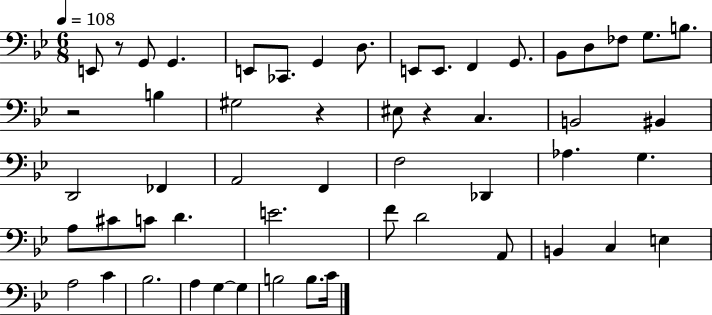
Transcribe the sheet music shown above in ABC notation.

X:1
T:
M:6/8
L:1/8
Q:1/4=108
K:Bb clef=bass
=E,, z G,, G,,3 | =E,, _C,,3/2 G,,2 D,3/2 | =E,, =E,,3/2 F,,2 G,,3/2 | B,, D, _F, G,3/2 =B,3/2 |
z4 =B,2 | ^G,4 z2 | ^E, z2 C,3 | =B,,4 ^B,,2 |
D,,4 _F,,2 | A,,4 F,,2 | F,4 _D,,2 | _A,3 G,3 |
A, ^C =C D3 | =E6 | F D4 A,, | =B,,2 C,2 =E,2 |
A,4 C2 | B,6 | A,2 G,2- G,2 | =B,4 =B,3/2 C/2 |]